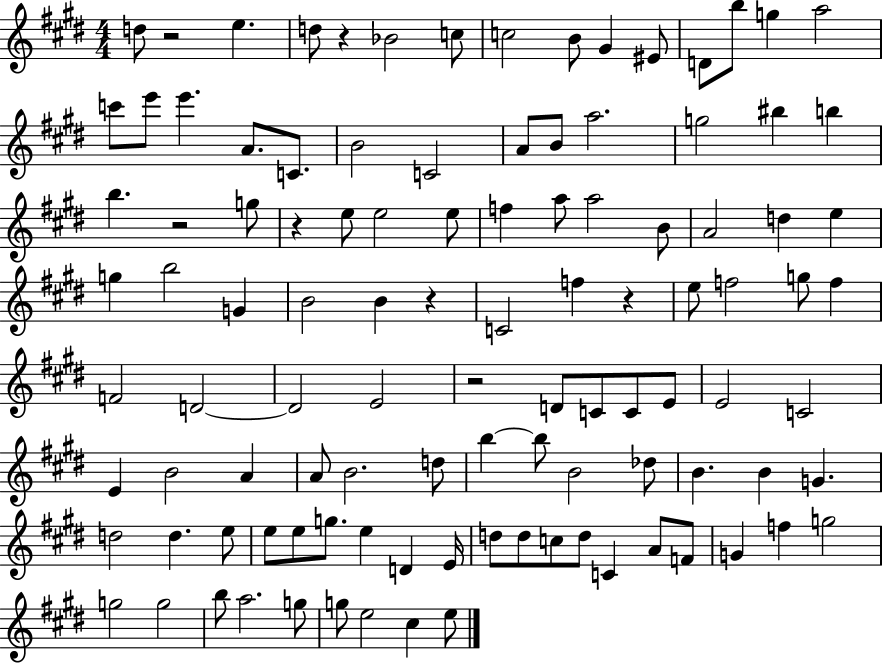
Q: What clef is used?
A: treble